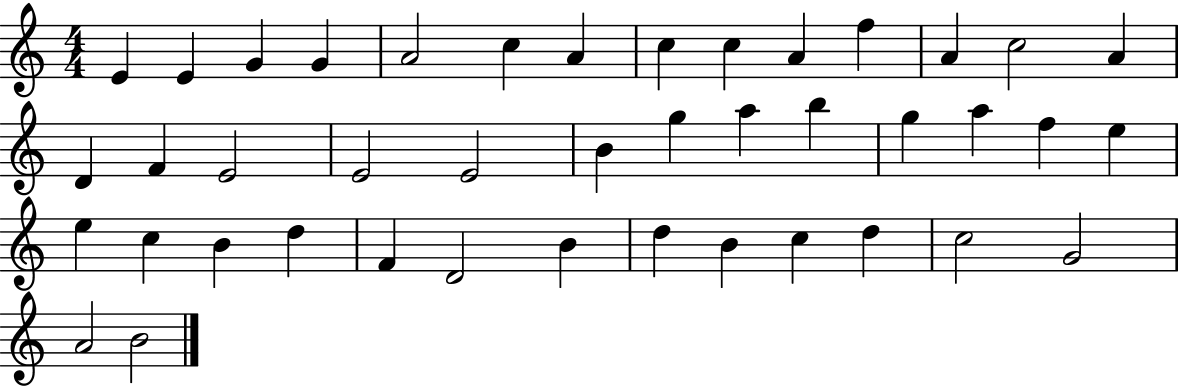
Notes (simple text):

E4/q E4/q G4/q G4/q A4/h C5/q A4/q C5/q C5/q A4/q F5/q A4/q C5/h A4/q D4/q F4/q E4/h E4/h E4/h B4/q G5/q A5/q B5/q G5/q A5/q F5/q E5/q E5/q C5/q B4/q D5/q F4/q D4/h B4/q D5/q B4/q C5/q D5/q C5/h G4/h A4/h B4/h